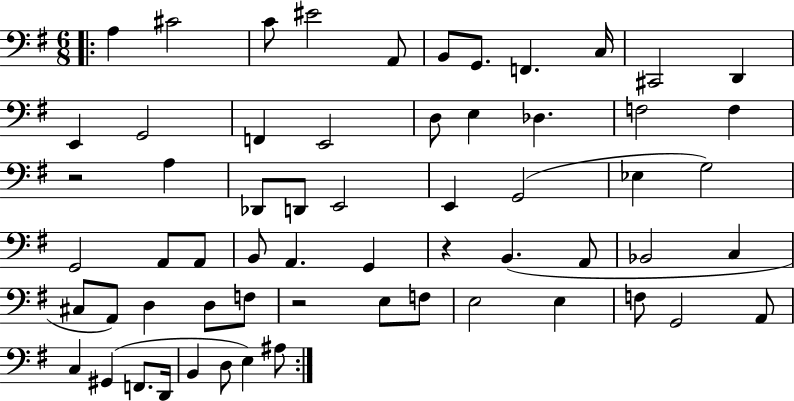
{
  \clef bass
  \numericTimeSignature
  \time 6/8
  \key g \major
  \repeat volta 2 { \bar ".|:" a4 cis'2 | c'8 eis'2 a,8 | b,8 g,8. f,4. c16 | cis,2 d,4 | \break e,4 g,2 | f,4 e,2 | d8 e4 des4. | f2 f4 | \break r2 a4 | des,8 d,8 e,2 | e,4 g,2( | ees4 g2) | \break g,2 a,8 a,8 | b,8 a,4. g,4 | r4 b,4.( a,8 | bes,2 c4 | \break cis8 a,8) d4 d8 f8 | r2 e8 f8 | e2 e4 | f8 g,2 a,8 | \break c4 gis,4( f,8. d,16 | b,4 d8 e4) ais8 | }
}